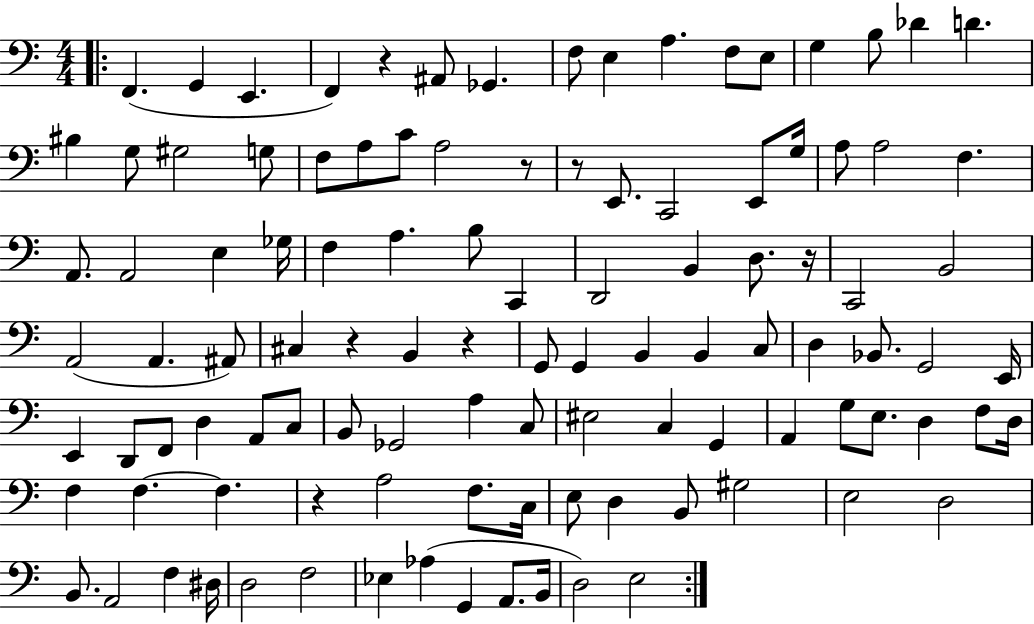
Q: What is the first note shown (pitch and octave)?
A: F2